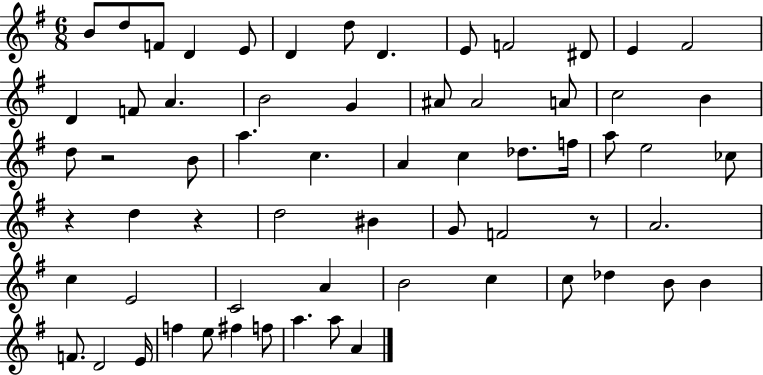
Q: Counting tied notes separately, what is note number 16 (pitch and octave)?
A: A4